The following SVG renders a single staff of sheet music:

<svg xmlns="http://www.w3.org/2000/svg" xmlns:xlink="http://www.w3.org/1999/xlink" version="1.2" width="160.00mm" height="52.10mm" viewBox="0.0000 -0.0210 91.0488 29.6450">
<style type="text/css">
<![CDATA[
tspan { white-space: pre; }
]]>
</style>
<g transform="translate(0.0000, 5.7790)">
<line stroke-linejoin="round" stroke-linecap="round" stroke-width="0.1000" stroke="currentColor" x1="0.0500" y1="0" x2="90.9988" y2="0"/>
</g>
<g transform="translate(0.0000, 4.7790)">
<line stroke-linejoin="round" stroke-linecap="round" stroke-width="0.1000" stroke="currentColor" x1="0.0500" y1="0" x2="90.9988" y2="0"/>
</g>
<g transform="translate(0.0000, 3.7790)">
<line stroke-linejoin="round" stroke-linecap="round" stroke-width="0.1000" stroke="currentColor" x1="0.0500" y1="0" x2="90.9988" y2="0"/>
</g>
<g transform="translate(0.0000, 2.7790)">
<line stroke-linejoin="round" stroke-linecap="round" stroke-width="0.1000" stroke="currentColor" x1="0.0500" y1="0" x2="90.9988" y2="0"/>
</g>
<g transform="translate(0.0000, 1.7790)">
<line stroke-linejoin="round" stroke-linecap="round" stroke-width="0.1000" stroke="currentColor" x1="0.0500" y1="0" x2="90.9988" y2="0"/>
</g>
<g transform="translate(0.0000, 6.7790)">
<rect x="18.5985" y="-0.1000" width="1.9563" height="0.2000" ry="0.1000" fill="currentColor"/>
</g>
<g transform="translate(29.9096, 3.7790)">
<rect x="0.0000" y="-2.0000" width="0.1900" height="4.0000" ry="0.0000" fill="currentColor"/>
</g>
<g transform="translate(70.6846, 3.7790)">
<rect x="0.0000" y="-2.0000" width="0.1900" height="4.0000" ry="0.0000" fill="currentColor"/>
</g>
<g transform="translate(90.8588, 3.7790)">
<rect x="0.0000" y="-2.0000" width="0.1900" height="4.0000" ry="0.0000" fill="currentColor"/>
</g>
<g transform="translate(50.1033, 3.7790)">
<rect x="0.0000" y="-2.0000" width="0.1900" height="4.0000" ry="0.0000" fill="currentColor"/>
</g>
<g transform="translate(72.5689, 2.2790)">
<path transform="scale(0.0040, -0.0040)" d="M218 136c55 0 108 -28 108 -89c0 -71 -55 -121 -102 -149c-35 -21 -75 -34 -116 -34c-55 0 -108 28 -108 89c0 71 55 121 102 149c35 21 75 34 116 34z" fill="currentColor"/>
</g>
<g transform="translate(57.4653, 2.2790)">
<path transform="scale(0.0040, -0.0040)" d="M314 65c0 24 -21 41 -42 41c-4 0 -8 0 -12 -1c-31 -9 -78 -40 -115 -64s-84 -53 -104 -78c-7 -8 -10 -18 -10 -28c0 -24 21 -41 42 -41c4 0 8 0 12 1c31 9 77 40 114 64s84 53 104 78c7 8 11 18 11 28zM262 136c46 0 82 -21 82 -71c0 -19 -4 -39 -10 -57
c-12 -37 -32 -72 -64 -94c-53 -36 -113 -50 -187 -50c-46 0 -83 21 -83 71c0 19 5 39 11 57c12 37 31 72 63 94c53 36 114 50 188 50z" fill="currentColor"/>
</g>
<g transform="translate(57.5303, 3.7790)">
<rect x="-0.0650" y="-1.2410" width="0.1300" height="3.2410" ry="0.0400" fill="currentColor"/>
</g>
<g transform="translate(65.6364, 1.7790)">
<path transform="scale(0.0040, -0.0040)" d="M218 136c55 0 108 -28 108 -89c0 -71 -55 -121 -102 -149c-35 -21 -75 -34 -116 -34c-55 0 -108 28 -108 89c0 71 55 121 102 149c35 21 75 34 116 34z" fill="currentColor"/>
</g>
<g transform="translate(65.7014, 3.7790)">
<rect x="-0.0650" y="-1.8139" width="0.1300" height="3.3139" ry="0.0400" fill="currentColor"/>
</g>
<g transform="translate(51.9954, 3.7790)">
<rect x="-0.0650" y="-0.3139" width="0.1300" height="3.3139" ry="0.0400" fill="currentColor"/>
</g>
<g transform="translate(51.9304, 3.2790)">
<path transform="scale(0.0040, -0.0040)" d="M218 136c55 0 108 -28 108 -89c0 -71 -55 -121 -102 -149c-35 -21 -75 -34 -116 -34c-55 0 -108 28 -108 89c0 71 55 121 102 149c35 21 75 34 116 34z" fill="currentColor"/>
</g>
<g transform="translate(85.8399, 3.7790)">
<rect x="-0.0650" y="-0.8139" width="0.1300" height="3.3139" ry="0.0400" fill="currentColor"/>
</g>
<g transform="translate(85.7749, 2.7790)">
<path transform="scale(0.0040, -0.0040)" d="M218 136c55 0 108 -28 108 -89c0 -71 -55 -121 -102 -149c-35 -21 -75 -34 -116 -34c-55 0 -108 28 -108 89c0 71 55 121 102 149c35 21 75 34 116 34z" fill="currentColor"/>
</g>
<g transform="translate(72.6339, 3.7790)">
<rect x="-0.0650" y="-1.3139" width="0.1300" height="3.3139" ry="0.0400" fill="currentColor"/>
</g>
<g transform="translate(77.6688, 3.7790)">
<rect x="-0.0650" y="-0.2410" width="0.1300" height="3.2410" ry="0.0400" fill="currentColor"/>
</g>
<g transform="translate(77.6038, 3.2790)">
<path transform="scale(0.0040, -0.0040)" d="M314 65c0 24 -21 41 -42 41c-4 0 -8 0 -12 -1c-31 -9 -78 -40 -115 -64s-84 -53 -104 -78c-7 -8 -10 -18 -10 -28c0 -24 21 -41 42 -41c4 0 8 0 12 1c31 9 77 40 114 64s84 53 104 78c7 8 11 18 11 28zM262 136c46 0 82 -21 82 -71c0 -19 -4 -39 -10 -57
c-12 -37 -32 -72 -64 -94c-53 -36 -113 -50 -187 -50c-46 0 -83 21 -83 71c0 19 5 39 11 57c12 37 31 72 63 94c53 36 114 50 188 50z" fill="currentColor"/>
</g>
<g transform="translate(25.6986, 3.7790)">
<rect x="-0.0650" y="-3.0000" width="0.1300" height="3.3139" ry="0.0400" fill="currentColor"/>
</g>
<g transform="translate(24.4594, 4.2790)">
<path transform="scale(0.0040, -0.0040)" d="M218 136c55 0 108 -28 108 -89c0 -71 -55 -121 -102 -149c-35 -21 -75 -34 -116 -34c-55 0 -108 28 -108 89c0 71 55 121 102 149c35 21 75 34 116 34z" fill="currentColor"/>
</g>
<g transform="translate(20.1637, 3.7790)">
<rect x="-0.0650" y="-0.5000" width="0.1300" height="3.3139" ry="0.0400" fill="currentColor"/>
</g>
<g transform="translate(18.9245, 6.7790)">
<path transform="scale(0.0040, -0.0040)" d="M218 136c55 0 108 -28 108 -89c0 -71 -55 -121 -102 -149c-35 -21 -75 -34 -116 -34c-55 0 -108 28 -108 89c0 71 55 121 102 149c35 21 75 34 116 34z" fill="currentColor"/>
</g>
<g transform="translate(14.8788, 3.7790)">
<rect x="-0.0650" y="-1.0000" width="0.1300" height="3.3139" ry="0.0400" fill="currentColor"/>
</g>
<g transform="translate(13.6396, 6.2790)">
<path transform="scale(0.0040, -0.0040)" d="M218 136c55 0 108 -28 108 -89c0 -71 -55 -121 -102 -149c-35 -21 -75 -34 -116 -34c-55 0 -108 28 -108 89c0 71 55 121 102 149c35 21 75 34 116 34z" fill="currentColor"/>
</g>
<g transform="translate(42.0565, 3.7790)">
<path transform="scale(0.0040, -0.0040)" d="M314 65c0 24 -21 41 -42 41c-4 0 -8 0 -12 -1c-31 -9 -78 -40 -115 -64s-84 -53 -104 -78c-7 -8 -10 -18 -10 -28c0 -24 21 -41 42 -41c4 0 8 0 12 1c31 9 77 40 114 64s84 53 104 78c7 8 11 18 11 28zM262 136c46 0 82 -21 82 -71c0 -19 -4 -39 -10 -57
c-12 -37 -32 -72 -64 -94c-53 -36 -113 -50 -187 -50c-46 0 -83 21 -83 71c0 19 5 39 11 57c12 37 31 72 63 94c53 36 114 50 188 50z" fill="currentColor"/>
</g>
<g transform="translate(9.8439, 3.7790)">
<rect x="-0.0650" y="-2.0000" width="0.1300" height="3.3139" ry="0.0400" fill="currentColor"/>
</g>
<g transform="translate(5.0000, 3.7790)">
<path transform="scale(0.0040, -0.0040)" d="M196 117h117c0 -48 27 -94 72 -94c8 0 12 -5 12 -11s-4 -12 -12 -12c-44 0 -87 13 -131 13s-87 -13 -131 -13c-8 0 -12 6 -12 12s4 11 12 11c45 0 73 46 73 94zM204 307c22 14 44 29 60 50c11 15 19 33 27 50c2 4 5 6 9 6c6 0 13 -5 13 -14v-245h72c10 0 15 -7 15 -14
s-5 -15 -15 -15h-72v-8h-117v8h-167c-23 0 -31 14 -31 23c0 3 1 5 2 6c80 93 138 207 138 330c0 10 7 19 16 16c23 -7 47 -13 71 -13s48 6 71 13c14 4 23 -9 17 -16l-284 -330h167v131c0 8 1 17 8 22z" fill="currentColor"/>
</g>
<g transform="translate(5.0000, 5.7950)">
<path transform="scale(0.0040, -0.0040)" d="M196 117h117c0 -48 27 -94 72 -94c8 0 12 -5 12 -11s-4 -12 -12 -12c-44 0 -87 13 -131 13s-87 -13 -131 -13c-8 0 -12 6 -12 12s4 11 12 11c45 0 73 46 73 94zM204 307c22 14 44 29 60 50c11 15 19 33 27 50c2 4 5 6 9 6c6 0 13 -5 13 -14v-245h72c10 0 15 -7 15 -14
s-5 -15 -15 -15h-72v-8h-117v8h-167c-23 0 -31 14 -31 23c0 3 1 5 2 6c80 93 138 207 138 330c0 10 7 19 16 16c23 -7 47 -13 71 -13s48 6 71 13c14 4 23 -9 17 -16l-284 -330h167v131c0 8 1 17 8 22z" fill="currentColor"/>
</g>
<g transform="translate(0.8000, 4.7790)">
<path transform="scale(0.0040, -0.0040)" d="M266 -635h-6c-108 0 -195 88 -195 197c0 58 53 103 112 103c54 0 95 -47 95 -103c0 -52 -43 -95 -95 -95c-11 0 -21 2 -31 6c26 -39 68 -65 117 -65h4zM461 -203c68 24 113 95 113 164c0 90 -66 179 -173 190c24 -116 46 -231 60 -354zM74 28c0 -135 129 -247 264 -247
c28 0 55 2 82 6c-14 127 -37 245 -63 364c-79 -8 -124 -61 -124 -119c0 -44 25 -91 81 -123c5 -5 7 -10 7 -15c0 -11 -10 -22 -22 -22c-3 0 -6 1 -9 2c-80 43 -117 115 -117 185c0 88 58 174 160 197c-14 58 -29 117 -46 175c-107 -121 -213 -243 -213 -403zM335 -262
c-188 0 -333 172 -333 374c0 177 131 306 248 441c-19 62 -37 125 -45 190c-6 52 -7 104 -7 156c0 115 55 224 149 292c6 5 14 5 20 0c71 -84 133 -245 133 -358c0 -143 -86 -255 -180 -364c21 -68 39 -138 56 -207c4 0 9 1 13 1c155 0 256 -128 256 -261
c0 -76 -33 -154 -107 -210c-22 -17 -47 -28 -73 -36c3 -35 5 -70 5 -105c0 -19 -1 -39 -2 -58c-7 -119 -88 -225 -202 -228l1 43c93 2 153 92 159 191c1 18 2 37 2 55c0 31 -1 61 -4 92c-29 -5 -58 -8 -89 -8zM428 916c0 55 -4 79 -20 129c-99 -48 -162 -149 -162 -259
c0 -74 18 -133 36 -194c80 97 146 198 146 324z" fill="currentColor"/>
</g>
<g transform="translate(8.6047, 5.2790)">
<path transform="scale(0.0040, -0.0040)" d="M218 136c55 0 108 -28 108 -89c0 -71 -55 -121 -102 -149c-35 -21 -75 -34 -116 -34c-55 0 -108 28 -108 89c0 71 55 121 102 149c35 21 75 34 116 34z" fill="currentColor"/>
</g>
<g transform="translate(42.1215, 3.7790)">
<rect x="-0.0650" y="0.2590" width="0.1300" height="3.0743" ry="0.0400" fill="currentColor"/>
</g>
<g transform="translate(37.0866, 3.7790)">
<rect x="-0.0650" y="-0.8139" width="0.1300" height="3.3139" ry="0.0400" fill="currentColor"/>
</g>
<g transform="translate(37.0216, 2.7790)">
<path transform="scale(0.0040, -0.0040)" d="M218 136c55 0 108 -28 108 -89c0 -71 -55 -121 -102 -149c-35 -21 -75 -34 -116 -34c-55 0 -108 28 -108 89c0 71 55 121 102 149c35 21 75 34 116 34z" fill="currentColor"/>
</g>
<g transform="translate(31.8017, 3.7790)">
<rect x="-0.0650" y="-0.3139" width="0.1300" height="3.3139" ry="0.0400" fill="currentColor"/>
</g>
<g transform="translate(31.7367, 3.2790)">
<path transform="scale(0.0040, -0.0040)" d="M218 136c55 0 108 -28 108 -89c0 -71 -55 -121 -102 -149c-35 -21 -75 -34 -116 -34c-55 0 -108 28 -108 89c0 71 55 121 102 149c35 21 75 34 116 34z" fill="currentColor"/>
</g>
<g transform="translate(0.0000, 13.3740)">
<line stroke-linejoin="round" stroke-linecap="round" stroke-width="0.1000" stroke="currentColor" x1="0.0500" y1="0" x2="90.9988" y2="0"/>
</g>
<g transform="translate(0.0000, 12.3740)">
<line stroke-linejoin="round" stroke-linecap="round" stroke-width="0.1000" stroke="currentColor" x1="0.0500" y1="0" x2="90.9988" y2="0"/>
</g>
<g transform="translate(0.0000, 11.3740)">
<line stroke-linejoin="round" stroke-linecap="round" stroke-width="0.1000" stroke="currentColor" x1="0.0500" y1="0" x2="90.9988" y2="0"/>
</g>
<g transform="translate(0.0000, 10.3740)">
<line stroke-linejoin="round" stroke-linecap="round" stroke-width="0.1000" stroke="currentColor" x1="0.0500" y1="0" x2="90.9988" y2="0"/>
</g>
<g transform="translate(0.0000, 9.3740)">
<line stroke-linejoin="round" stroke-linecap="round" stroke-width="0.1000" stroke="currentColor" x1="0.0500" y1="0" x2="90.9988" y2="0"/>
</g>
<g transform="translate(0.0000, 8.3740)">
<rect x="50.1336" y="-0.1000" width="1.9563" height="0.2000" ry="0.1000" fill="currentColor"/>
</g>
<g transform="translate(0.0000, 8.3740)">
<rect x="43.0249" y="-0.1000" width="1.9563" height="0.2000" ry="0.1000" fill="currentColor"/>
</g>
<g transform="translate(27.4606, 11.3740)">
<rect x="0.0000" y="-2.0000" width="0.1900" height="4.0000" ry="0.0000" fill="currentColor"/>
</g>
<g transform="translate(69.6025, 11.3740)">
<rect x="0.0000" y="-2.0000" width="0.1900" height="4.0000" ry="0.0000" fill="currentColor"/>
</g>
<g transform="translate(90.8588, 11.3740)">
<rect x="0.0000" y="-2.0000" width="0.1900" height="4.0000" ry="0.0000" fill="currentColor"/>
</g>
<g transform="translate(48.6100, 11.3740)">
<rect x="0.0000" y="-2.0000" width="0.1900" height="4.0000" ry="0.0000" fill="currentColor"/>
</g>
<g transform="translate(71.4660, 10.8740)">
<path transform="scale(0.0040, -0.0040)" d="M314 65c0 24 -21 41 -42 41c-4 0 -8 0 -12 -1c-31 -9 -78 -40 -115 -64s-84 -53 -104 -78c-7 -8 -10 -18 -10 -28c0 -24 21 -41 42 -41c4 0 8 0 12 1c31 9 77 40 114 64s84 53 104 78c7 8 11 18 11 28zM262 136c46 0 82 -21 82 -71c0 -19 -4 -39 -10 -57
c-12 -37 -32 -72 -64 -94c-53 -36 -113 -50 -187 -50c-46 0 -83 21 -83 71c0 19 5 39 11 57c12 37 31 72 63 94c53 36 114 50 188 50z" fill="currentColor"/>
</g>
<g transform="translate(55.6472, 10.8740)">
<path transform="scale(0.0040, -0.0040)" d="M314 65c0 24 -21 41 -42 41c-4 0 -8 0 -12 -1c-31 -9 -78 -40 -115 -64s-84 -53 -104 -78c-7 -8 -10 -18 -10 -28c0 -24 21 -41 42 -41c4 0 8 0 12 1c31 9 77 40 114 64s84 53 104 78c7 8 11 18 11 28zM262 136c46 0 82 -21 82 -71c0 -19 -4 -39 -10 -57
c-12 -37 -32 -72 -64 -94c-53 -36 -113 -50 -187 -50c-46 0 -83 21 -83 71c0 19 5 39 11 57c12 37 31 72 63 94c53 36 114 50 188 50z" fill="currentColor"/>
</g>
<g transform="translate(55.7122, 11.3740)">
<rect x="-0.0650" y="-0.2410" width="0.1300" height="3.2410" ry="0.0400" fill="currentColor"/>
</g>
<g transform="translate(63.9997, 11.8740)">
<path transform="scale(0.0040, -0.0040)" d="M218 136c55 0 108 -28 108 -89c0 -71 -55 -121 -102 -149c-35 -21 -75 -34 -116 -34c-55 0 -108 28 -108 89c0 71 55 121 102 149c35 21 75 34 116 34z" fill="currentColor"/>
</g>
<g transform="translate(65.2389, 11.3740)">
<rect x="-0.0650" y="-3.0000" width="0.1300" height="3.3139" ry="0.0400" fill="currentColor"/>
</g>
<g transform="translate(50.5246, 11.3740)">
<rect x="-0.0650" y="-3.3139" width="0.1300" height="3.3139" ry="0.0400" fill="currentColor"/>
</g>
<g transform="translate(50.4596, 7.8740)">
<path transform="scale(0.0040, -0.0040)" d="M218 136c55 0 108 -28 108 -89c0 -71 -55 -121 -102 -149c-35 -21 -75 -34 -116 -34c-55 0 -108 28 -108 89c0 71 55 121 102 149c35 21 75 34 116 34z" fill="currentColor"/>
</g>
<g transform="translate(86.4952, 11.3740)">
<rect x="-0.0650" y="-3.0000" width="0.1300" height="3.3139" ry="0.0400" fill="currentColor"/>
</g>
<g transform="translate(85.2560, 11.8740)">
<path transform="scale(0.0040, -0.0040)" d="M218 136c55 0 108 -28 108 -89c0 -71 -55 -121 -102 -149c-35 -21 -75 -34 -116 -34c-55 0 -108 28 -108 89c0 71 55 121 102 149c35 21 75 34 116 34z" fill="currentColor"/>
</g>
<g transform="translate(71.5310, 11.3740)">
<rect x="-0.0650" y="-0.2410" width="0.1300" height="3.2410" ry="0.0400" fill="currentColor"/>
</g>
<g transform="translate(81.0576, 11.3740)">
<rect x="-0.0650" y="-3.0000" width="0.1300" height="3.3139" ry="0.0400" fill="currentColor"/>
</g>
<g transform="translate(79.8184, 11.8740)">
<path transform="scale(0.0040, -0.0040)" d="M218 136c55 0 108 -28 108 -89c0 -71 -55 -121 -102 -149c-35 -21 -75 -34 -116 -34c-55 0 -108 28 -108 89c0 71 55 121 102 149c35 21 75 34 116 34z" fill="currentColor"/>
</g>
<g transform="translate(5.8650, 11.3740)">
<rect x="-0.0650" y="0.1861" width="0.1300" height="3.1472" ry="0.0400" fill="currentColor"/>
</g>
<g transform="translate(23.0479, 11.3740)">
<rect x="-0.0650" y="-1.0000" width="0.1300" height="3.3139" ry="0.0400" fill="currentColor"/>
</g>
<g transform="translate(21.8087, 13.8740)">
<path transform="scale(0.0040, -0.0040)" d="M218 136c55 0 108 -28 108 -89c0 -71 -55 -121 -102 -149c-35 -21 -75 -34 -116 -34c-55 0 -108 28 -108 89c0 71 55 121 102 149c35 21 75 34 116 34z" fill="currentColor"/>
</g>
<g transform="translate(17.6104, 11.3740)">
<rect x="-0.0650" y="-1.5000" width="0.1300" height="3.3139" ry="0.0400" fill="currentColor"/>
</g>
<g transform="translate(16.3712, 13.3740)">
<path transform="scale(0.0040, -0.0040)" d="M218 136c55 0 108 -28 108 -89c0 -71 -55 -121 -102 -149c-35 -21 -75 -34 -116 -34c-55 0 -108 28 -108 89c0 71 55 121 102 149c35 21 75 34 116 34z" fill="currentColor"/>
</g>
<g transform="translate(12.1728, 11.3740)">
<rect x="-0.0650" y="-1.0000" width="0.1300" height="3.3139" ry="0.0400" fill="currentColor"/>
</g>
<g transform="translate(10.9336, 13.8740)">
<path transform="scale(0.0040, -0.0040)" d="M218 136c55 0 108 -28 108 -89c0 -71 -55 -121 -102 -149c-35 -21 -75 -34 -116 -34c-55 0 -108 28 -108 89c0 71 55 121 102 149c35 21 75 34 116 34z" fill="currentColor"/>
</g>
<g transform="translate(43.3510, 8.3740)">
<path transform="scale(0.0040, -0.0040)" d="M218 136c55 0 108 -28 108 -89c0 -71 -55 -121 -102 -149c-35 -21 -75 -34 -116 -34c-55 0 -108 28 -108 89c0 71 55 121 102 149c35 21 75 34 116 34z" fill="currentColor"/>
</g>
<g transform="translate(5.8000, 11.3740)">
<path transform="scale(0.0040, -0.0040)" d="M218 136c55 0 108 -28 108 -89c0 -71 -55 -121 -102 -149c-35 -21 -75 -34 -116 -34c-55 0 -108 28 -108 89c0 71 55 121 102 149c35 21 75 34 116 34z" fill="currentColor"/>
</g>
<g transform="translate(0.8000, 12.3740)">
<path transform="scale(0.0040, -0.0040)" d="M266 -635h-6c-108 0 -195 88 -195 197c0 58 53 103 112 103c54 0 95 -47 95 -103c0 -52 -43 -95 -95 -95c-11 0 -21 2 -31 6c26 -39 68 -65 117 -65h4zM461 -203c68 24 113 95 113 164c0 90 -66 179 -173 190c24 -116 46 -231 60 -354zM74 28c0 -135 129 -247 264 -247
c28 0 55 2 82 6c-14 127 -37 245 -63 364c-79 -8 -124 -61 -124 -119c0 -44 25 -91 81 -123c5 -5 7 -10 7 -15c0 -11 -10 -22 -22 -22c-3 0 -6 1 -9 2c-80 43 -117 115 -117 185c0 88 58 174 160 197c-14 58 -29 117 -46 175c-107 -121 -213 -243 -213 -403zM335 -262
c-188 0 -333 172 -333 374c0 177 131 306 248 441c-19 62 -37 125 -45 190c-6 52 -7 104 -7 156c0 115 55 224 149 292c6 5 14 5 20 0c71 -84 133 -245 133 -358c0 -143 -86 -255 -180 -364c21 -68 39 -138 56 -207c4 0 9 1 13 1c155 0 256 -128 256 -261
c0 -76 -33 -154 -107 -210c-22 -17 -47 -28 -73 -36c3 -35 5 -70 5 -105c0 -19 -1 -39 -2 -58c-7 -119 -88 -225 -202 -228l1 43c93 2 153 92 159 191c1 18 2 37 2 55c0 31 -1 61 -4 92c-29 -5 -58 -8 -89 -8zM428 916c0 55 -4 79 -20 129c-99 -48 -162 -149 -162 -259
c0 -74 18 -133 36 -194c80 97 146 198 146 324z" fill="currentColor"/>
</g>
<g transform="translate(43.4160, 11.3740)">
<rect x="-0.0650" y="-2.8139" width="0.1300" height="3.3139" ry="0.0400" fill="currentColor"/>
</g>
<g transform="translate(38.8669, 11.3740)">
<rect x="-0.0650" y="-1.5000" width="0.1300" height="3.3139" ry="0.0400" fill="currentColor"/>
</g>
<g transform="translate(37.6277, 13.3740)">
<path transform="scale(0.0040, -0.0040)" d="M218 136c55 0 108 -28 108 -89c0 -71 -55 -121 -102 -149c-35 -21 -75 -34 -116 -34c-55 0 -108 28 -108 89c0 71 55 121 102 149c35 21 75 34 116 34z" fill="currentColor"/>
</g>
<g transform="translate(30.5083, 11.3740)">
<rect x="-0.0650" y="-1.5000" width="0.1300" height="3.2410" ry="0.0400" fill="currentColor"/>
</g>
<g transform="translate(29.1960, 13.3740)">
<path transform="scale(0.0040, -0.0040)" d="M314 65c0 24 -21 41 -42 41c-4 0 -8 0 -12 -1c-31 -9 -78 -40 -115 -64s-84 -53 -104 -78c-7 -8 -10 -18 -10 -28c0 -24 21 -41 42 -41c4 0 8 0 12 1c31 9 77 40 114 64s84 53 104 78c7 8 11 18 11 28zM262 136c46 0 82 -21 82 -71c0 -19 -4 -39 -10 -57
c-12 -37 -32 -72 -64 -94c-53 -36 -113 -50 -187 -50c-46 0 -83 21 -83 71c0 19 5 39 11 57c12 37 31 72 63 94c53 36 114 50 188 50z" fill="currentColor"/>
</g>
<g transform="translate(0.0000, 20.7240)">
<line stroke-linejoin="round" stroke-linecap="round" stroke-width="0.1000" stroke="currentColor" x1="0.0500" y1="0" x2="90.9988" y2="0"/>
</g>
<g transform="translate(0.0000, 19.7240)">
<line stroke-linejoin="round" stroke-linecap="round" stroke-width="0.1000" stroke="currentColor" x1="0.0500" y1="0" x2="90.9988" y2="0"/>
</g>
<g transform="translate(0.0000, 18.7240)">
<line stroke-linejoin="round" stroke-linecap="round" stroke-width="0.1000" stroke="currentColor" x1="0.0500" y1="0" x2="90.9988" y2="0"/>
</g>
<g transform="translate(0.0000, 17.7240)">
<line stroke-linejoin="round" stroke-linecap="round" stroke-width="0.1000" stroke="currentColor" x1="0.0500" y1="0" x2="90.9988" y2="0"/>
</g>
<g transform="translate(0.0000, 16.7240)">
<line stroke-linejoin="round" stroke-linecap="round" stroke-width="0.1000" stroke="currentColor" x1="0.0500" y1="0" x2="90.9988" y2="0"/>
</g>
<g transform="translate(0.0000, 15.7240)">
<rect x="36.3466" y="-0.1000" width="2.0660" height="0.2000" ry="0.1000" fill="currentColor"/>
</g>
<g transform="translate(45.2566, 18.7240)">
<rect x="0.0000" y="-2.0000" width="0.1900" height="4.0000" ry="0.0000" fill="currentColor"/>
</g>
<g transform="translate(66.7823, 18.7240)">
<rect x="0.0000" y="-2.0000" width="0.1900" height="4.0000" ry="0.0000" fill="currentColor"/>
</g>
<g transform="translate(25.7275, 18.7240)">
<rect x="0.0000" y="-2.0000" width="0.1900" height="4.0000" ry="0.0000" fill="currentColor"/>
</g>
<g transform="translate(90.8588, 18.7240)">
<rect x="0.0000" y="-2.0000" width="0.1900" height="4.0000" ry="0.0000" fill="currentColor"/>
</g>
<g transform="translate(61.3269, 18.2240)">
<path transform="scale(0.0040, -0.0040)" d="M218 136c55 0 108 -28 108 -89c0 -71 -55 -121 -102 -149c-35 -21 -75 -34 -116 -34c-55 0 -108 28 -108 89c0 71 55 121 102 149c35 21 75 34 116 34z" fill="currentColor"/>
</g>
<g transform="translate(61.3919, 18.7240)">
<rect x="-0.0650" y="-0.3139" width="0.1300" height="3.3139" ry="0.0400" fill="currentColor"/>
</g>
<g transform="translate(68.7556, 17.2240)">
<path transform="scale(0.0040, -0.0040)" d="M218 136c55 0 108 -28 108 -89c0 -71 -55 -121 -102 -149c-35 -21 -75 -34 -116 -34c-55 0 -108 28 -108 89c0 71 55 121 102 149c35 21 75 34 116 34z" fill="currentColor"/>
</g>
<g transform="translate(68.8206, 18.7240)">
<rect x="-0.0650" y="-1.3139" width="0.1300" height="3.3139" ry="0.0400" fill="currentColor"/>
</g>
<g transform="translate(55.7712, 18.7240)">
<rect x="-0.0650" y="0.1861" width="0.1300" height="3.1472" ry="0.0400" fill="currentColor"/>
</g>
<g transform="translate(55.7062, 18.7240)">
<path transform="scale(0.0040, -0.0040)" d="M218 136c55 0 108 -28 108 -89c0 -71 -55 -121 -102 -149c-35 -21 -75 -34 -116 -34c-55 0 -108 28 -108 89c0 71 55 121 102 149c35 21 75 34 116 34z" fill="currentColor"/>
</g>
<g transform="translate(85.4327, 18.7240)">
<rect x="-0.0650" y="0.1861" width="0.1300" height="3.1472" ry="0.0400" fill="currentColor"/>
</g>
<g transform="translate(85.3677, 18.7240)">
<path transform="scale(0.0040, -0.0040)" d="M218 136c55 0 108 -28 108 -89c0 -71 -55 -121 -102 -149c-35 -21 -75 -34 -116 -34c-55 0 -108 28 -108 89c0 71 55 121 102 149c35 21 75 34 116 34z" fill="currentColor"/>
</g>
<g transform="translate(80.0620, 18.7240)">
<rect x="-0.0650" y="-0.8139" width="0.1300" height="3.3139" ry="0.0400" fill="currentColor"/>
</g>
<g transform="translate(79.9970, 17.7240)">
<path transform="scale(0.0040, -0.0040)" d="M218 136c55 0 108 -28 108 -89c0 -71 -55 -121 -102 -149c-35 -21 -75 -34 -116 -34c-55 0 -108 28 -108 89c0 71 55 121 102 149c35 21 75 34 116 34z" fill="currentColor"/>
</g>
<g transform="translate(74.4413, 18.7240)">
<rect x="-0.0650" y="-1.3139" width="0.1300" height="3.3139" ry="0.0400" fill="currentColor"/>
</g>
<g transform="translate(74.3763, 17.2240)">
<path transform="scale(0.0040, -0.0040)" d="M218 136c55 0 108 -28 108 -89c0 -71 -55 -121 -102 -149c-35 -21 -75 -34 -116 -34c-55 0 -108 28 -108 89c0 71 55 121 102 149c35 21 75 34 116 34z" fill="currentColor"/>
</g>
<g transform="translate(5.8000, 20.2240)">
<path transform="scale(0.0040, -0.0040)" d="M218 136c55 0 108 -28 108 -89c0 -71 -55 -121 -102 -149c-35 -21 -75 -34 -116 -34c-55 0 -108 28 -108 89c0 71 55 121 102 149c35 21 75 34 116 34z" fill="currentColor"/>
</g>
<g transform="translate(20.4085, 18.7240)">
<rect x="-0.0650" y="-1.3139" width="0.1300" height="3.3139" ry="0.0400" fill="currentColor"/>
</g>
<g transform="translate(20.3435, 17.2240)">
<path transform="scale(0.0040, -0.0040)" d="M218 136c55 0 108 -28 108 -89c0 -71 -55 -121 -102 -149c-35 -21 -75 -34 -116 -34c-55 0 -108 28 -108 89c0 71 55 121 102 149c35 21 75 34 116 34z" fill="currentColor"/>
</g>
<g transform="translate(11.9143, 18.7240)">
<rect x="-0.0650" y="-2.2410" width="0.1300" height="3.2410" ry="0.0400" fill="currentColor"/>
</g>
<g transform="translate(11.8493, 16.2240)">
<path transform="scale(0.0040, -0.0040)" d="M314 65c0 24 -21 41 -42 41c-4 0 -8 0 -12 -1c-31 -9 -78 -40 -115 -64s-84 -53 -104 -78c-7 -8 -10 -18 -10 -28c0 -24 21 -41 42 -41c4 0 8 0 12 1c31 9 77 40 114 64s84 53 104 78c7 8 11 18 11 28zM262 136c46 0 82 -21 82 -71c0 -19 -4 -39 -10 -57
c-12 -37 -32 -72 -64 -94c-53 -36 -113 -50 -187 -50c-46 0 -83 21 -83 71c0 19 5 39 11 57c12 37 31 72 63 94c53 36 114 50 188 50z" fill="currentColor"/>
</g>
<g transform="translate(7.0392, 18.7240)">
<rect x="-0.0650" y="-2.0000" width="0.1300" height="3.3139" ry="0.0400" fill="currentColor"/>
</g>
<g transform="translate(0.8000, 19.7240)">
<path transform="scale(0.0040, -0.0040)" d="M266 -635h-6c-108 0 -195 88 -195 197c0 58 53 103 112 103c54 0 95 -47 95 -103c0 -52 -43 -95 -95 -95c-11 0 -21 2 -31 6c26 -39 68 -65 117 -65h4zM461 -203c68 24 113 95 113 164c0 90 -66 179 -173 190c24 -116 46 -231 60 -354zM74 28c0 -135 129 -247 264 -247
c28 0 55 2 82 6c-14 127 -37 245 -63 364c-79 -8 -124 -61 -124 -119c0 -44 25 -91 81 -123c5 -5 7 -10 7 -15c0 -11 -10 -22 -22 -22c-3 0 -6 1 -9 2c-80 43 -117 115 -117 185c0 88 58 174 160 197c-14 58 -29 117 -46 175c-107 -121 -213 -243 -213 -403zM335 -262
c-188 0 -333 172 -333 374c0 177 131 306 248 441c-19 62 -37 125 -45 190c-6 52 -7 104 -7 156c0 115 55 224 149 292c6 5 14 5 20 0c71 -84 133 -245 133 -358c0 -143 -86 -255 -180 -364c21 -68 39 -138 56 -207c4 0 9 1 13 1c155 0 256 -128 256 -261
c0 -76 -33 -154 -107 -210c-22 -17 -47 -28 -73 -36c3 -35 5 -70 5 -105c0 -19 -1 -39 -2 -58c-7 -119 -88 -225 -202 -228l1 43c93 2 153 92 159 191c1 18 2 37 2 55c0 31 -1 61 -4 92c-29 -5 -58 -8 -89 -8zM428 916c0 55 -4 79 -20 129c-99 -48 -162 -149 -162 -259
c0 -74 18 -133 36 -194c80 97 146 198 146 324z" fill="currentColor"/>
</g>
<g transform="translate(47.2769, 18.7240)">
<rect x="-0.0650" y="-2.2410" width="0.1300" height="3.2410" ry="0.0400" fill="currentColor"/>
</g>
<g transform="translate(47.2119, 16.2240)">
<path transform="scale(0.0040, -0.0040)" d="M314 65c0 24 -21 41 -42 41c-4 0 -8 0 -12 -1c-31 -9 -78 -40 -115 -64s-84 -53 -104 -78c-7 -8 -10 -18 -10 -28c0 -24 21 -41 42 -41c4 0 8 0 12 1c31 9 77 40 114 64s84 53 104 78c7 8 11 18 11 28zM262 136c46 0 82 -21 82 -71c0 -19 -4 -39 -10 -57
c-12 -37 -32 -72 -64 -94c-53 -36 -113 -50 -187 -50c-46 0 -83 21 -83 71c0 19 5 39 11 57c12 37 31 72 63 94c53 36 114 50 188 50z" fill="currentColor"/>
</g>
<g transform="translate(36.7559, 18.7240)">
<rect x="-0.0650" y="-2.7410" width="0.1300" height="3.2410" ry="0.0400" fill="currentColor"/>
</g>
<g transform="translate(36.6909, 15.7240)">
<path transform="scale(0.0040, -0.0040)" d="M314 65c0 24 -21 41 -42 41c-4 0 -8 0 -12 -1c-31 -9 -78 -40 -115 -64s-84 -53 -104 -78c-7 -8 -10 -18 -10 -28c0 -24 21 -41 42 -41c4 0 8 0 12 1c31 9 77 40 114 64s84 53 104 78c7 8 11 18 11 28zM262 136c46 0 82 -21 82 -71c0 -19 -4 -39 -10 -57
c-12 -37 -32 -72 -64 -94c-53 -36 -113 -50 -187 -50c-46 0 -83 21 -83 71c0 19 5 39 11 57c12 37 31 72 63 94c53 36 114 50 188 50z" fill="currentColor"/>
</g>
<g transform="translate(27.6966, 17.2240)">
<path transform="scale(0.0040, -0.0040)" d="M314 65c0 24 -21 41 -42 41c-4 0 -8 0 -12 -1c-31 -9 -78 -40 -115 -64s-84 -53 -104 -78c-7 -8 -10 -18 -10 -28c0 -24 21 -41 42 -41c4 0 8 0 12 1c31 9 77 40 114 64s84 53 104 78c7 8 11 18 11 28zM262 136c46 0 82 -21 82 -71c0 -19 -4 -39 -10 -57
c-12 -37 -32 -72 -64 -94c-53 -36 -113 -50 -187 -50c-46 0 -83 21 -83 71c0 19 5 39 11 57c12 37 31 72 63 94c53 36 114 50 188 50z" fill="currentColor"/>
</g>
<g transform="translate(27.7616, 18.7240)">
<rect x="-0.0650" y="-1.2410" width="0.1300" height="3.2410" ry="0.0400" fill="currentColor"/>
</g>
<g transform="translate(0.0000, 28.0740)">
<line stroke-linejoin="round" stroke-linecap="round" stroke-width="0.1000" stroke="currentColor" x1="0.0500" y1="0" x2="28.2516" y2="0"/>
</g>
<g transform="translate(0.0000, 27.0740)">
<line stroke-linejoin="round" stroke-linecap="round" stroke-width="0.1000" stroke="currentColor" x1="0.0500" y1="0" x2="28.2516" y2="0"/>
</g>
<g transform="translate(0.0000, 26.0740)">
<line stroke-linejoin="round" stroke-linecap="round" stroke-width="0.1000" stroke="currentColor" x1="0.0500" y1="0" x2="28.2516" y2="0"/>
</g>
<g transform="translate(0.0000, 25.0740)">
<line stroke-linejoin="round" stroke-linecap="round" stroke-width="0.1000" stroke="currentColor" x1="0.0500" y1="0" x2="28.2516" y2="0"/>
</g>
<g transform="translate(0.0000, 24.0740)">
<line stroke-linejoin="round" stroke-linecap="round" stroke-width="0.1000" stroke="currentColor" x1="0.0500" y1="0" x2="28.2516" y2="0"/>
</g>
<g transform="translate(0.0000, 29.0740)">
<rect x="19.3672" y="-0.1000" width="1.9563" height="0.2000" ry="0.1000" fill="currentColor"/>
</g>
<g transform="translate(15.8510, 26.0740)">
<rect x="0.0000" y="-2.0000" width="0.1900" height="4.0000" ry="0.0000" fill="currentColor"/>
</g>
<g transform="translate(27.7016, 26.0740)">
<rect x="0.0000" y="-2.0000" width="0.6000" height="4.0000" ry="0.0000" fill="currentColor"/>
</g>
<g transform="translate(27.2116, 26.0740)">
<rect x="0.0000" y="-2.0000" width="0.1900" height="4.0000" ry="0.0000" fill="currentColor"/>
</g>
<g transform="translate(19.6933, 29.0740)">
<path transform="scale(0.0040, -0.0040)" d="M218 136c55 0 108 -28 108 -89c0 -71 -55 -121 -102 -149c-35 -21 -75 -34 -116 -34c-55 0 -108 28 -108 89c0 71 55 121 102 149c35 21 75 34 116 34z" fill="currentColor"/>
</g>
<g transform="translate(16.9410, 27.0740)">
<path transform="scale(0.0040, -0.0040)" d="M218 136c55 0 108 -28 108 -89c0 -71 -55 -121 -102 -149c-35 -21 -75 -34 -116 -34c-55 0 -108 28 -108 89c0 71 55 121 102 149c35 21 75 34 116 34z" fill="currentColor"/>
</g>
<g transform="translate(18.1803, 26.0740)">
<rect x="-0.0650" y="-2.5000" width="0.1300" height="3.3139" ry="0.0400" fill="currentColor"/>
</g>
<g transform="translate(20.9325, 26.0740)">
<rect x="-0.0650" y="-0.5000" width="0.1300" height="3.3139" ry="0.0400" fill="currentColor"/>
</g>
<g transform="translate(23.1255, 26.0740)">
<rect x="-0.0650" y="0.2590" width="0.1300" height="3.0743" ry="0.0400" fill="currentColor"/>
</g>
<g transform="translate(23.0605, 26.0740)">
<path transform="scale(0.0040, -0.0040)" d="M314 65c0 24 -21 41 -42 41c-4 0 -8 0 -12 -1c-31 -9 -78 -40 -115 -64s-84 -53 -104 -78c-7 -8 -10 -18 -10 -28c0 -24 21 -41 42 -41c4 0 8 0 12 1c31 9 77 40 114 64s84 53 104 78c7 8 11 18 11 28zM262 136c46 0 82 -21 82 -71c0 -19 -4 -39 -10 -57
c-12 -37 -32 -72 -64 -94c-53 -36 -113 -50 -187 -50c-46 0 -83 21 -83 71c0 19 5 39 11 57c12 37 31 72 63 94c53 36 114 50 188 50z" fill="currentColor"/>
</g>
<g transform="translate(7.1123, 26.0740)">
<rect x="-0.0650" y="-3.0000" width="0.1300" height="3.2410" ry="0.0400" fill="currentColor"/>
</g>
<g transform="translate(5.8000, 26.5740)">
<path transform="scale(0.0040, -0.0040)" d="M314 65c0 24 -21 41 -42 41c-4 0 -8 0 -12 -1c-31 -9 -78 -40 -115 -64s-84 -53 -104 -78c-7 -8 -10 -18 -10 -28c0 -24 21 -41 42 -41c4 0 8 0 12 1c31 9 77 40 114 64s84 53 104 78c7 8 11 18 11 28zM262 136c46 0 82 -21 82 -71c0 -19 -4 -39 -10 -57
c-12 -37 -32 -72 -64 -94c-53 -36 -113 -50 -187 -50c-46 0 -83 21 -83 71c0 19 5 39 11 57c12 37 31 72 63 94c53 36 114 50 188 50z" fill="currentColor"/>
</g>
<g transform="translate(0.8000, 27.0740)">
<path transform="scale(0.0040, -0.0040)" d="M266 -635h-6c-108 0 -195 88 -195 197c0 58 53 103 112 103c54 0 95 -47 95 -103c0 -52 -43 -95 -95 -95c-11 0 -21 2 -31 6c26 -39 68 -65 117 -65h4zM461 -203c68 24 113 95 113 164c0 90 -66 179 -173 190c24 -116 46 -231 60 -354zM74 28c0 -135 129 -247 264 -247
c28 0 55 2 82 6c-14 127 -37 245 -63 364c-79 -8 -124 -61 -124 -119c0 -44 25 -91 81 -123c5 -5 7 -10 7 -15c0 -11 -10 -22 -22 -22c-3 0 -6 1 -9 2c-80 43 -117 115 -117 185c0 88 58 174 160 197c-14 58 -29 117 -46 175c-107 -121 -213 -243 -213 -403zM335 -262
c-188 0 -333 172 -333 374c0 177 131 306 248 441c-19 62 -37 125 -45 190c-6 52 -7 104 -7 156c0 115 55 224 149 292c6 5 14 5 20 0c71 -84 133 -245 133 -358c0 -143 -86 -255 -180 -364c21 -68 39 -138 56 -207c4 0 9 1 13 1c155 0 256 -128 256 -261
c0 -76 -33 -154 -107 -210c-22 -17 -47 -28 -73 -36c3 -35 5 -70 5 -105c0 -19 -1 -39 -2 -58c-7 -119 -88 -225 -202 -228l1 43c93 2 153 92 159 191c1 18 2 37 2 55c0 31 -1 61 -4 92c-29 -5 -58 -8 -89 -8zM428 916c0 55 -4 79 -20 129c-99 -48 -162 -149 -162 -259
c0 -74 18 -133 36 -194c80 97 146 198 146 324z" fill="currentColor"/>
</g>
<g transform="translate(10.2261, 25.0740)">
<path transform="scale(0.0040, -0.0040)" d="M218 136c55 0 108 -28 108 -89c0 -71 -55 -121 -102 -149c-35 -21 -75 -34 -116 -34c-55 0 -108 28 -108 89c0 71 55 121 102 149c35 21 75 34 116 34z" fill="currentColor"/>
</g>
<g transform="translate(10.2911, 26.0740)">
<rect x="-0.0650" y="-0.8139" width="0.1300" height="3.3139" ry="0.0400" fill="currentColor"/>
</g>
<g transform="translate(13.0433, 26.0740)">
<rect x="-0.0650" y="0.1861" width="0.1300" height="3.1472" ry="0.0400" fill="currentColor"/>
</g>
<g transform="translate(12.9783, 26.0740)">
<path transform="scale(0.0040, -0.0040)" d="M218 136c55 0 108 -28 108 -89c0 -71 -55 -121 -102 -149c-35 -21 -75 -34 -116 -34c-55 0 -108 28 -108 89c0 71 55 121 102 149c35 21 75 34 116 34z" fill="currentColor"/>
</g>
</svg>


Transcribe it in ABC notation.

X:1
T:
M:4/4
L:1/8
K:C
F2 D2 C2 A2 | c2 d2 B4 | c2 e4 f2 | e2 c4 d2 |
B2 D2 E2 D2 | E4 E2 a2 | b2 c4 A2 | c4 A2 A2 |
F2 g4 e2 | e4 a4 | g4 B2 c2 | e2 e2 d2 B2 |
A4 d2 B2 | G2 C2 B4 |]